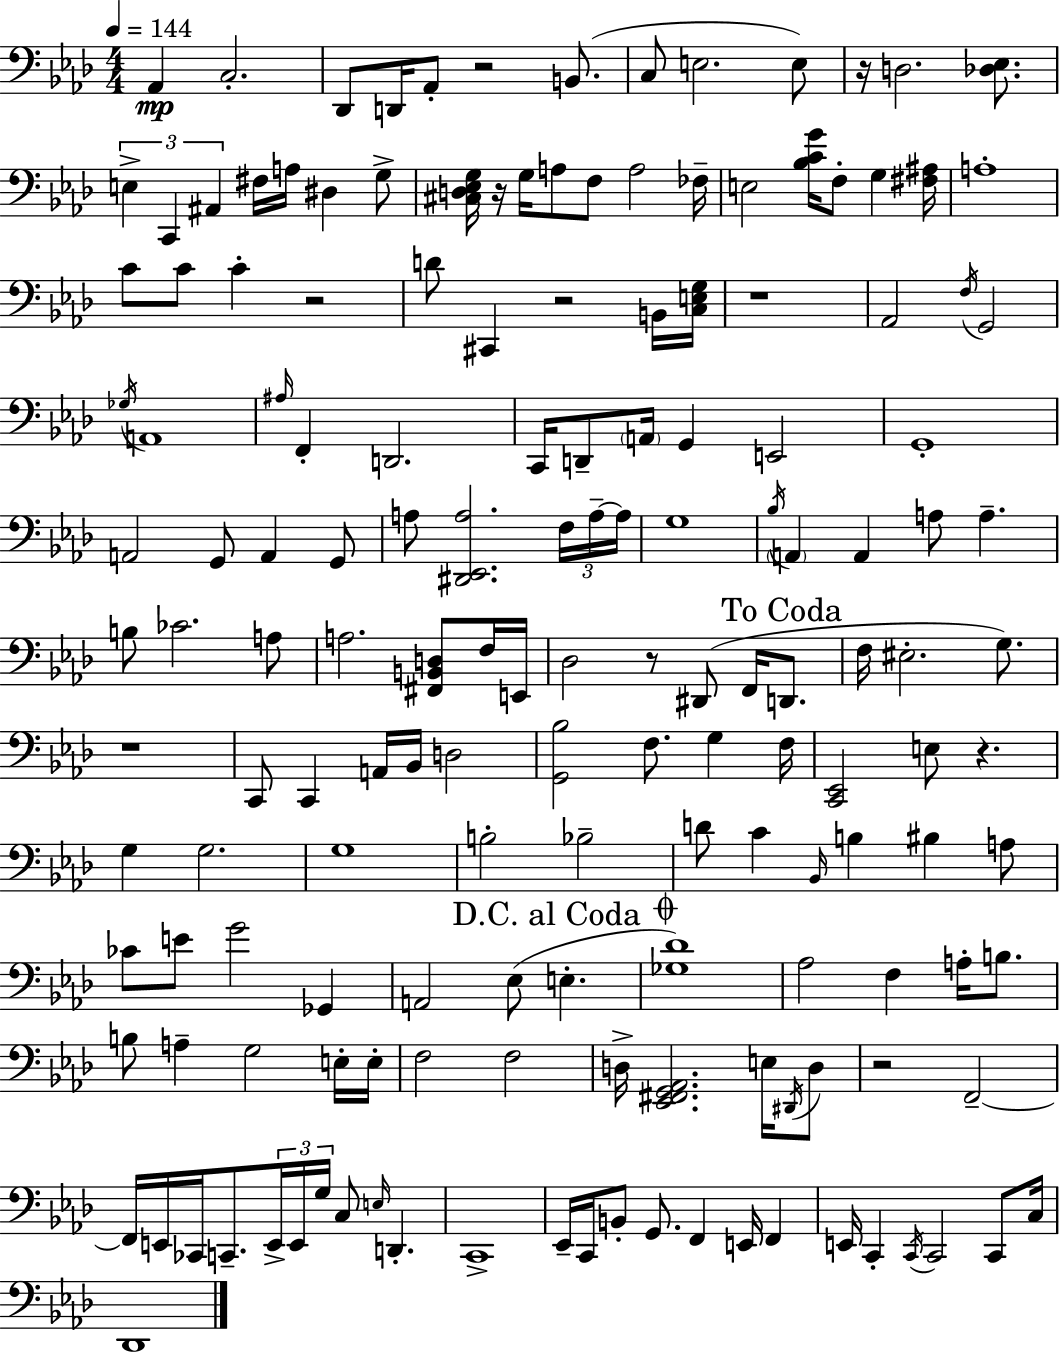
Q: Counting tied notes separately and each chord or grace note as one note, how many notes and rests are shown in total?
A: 162